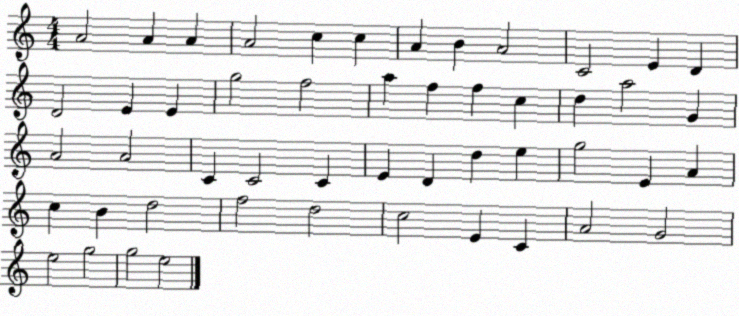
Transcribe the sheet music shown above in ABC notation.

X:1
T:
M:4/4
L:1/8
K:C
A4 A2 A2 | A4 c2 c2 | A2 B2 A4 | C4 E2 D2 |
D4 E2 E2 | g4 f4 | a2 f2 f2 c2 | d2 a4 G2 |
A4 A4 | C2 C4 C2 | E2 D2 d2 e2 | g4 E2 A2 |
c2 B2 d4 | f4 d4 | c4 E2 C2 | A4 G4 |
e4 g4 | g4 e4 |]